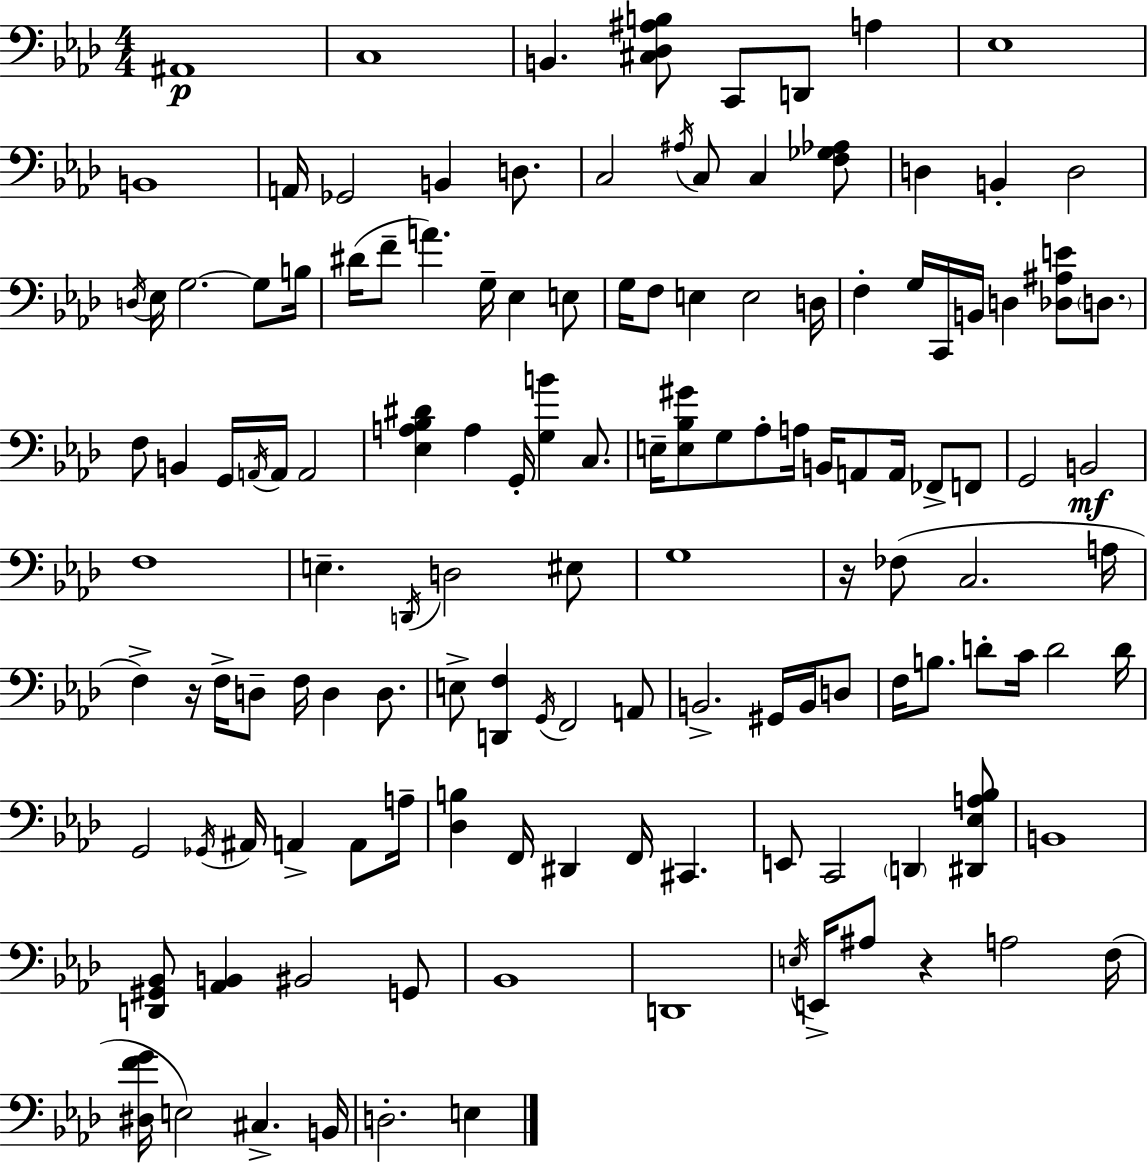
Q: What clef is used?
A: bass